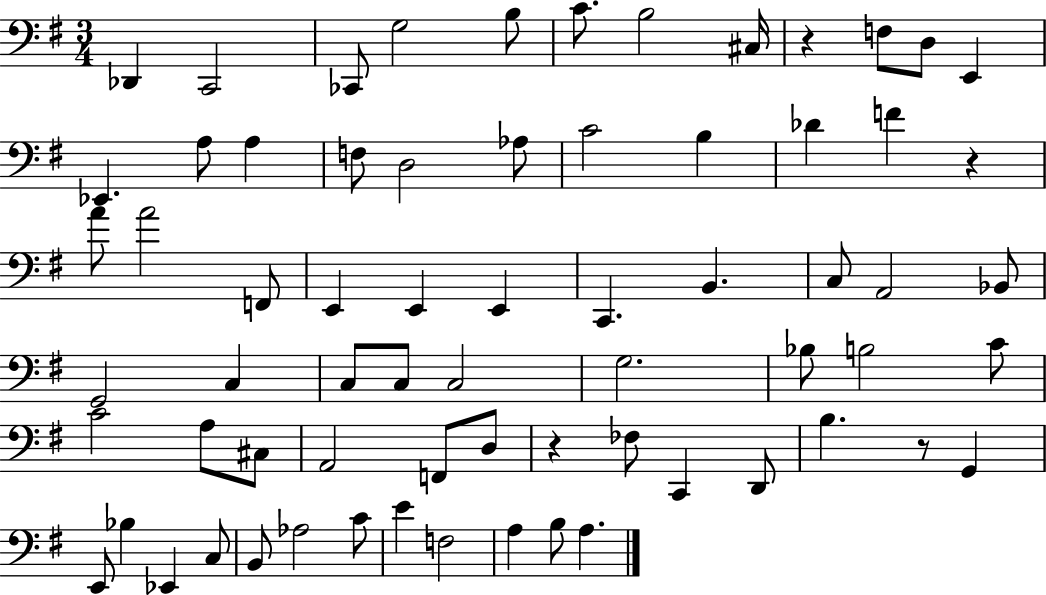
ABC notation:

X:1
T:
M:3/4
L:1/8
K:G clef=bass
_D,,2 C,,4 | _C,, G,4 B, | C3/2 B,4 ^C,/2 | z2 =F, D, E,,2 |
_E,,3 A, A,2 | =F, D,4 _A, | C4 B,2 | _D2 =F2 z2 |
A A4 =F,, | E,,2 E,,2 E,,2 | C,,3 B,,3 | C, A,,4 _B,, |
G,,4 C,2 | C, C, C,4 | G,6 | _B, =B,4 C |
C4 A, ^C, | A,,4 =F,, D, | z2 _F, C,,2 D,, | B,3 z G,,2 |
E,, _B,2 _E,,2 C, | B,, _A,4 C | E2 =F,4 | A,2 B, A,3 |]